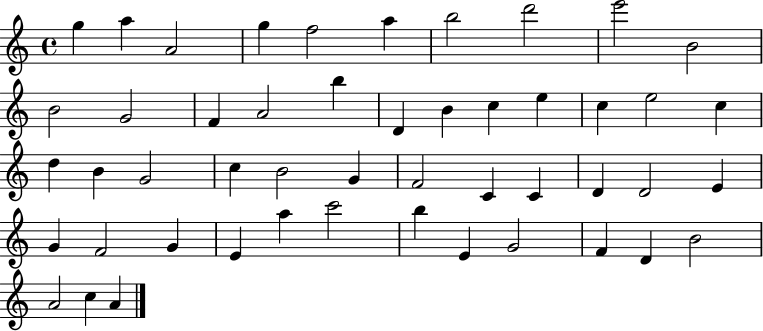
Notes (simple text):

G5/q A5/q A4/h G5/q F5/h A5/q B5/h D6/h E6/h B4/h B4/h G4/h F4/q A4/h B5/q D4/q B4/q C5/q E5/q C5/q E5/h C5/q D5/q B4/q G4/h C5/q B4/h G4/q F4/h C4/q C4/q D4/q D4/h E4/q G4/q F4/h G4/q E4/q A5/q C6/h B5/q E4/q G4/h F4/q D4/q B4/h A4/h C5/q A4/q